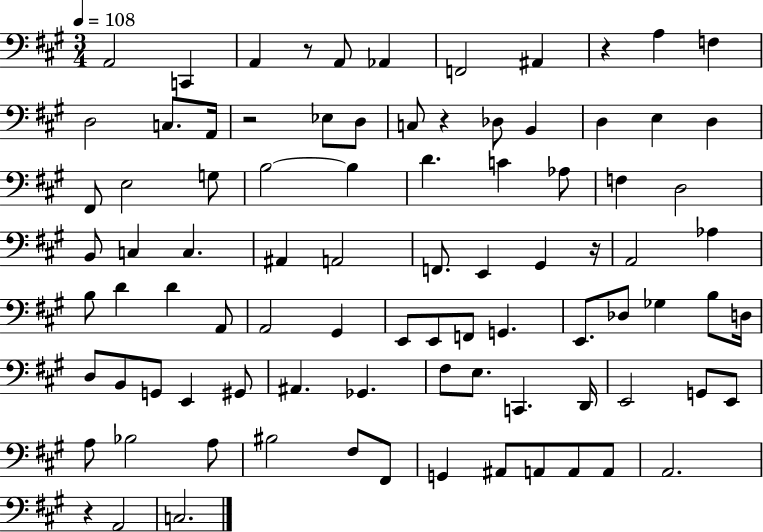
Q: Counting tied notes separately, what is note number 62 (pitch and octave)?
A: Gb2